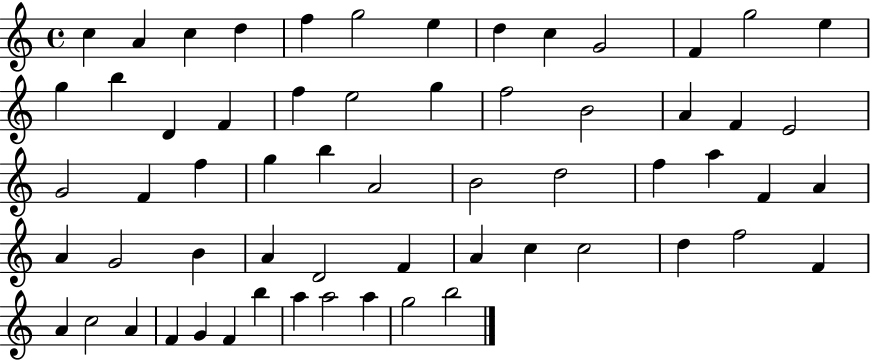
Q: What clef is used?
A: treble